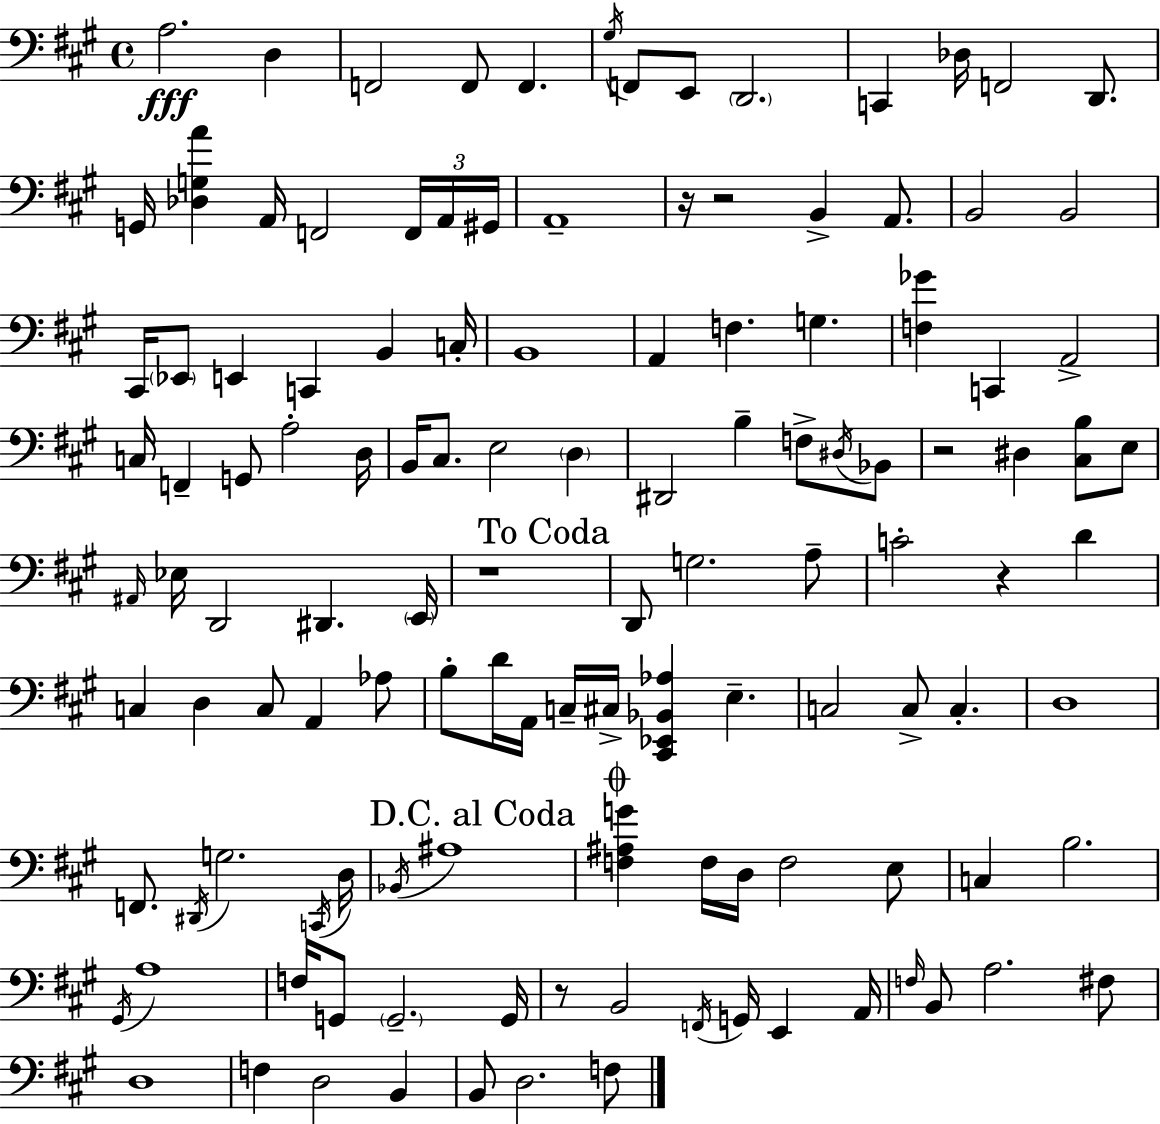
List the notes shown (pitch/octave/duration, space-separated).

A3/h. D3/q F2/h F2/e F2/q. {G#3/s} F2/e E2/e D2/h. C2/q Db3/s F2/h D2/e. G2/s [Db3,G3,A4]/q A2/s F2/h 3(F2/s A2/s G#2/s) A2/w R/s R/h B2/q A2/e. B2/h B2/h C#2/s Eb2/e E2/q C2/q B2/q C3/s B2/w A2/q F3/q. G3/q. [F3,Gb4]/q C2/q A2/h C3/s F2/q G2/e A3/h D3/s B2/s C#3/e. E3/h D3/q D#2/h B3/q F3/e {D#3/s} Bb2/e R/h D#3/q [C#3,B3]/e E3/e {A#2/s} Eb3/s D2/h D#2/q. E2/s R/w D2/e G3/h. A3/e C4/h R/q D4/q C3/q D3/q C3/e A2/q Ab3/e B3/e D4/s A2/s C3/s C#3/s [C#2,Eb2,Bb2,Ab3]/q E3/q. C3/h C3/e C3/q. D3/w F2/e. {D#2/s} G3/h. {C2/s} D3/s {Bb2/s} A#3/w [F3,A#3,G4]/q F3/s D3/s F3/h E3/e C3/q B3/h. {G#2/s} A3/w F3/s G2/e G2/h. G2/s R/e B2/h {F2/s} G2/s E2/q A2/s {F3/s} B2/e A3/h. F#3/e D3/w F3/q D3/h B2/q B2/e D3/h. F3/e